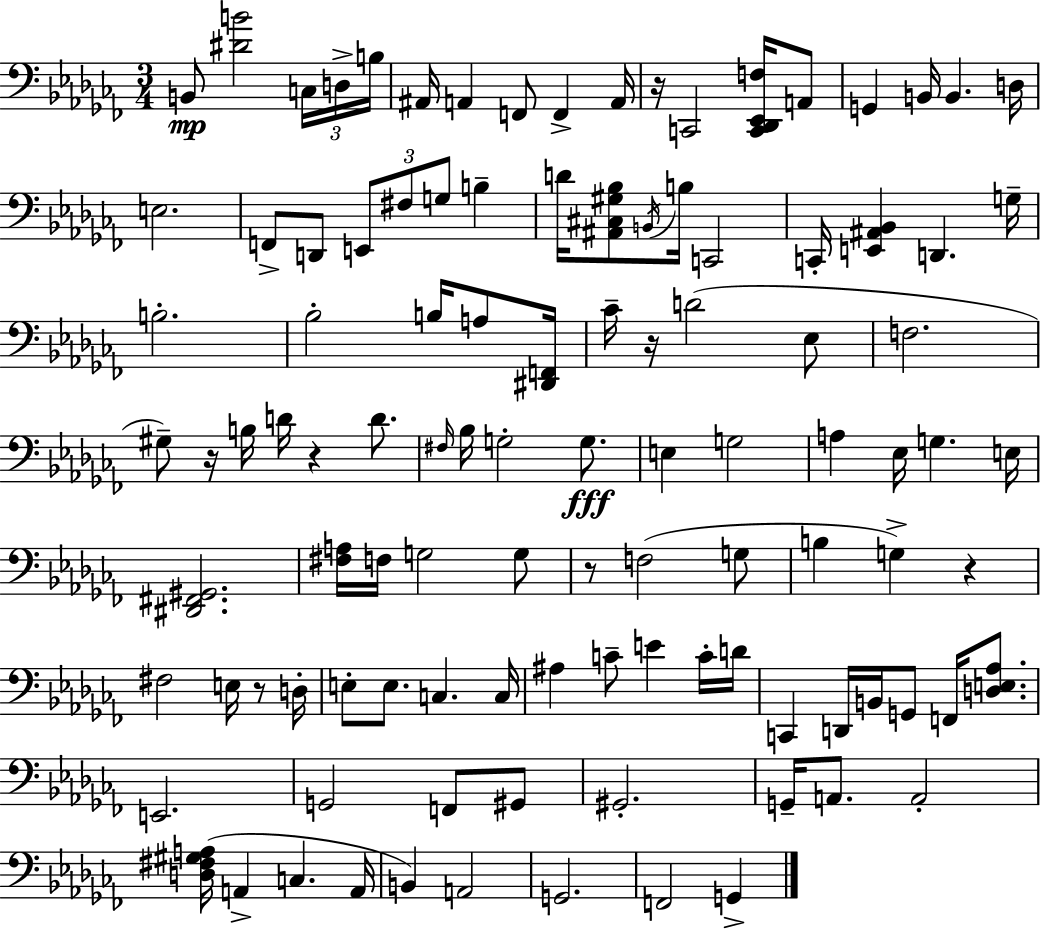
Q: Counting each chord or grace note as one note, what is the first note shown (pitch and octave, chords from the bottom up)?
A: B2